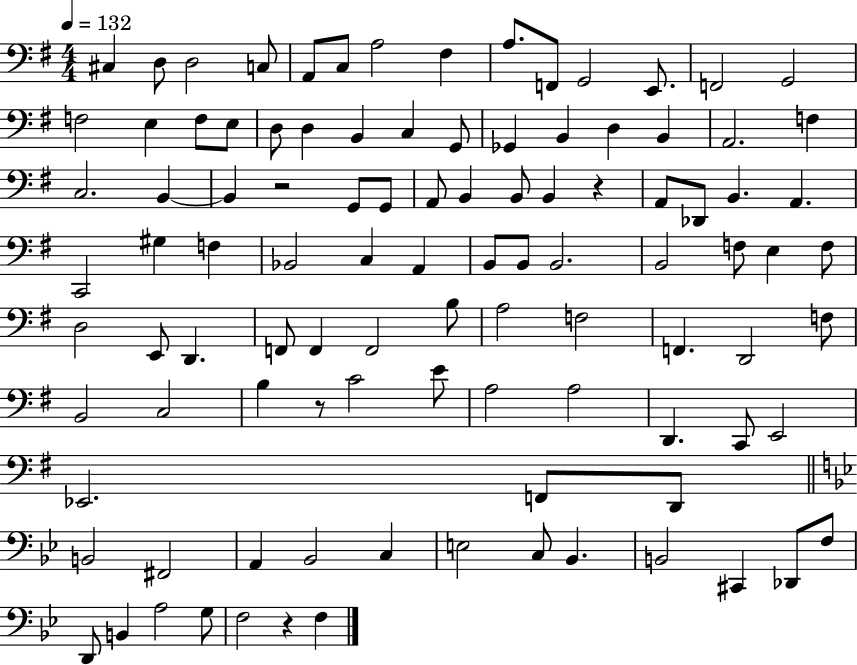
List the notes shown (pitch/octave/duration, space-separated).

C#3/q D3/e D3/h C3/e A2/e C3/e A3/h F#3/q A3/e. F2/e G2/h E2/e. F2/h G2/h F3/h E3/q F3/e E3/e D3/e D3/q B2/q C3/q G2/e Gb2/q B2/q D3/q B2/q A2/h. F3/q C3/h. B2/q B2/q R/h G2/e G2/e A2/e B2/q B2/e B2/q R/q A2/e Db2/e B2/q. A2/q. C2/h G#3/q F3/q Bb2/h C3/q A2/q B2/e B2/e B2/h. B2/h F3/e E3/q F3/e D3/h E2/e D2/q. F2/e F2/q F2/h B3/e A3/h F3/h F2/q. D2/h F3/e B2/h C3/h B3/q R/e C4/h E4/e A3/h A3/h D2/q. C2/e E2/h Eb2/h. F2/e D2/e B2/h F#2/h A2/q Bb2/h C3/q E3/h C3/e Bb2/q. B2/h C#2/q Db2/e F3/e D2/e B2/q A3/h G3/e F3/h R/q F3/q